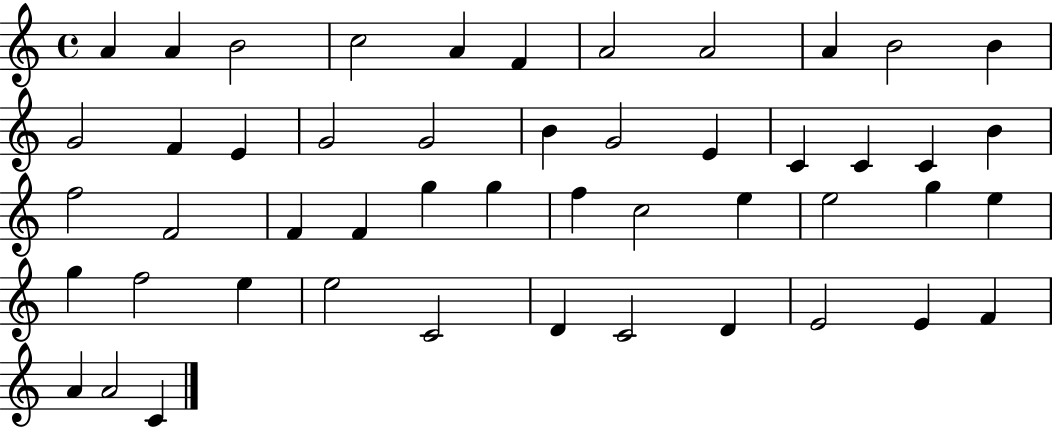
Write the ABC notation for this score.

X:1
T:
M:C
L:1/8
K:C
A2 A2 B4 | c4 A2 F2 | A4 A4 | A2 B4 B2 |
G4 F2 E2 | G4 G4 | B2 G4 E2 | C2 C2 C2 B2 |
f4 F4 | F2 F2 g2 g2 | f2 c4 e2 | e4 g2 e2 |
g2 f4 e2 | e4 C4 | D2 C4 D2 | E4 E2 F2 |
A2 A4 C2 |]